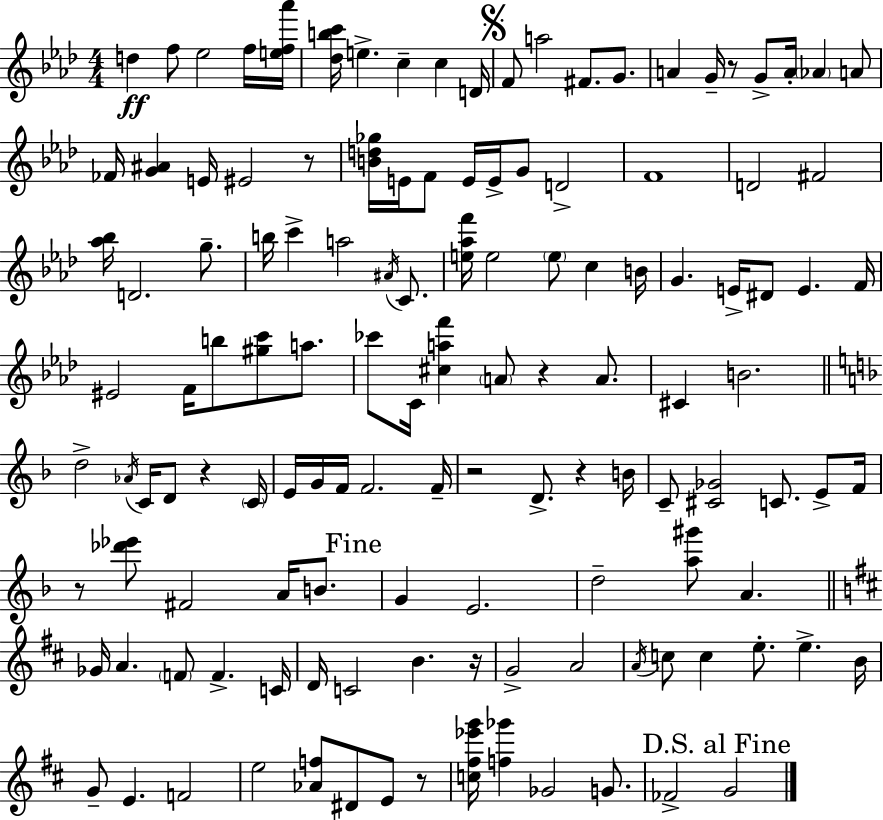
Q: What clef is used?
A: treble